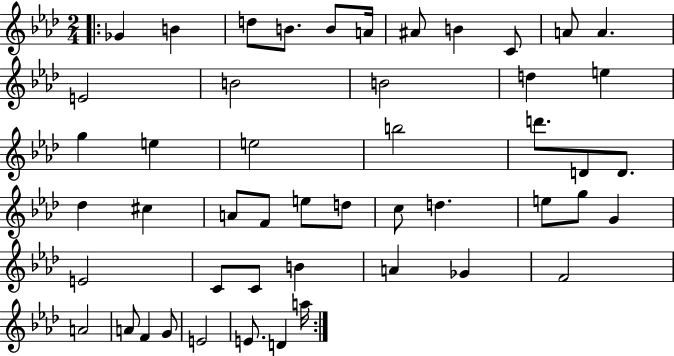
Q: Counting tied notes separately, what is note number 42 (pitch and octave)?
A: A4